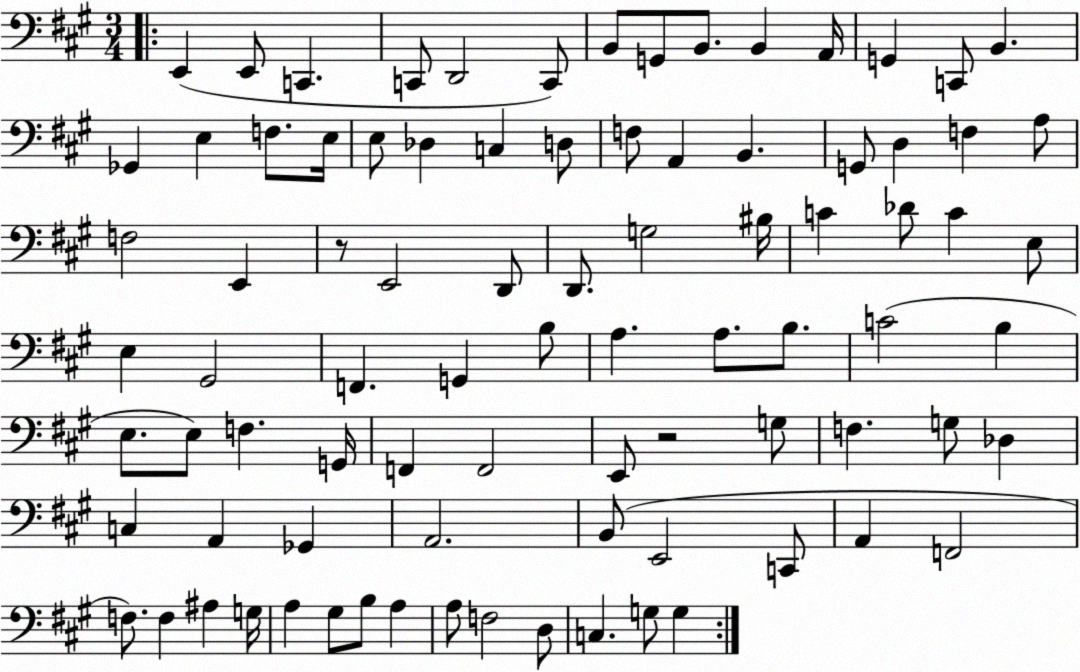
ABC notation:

X:1
T:
M:3/4
L:1/8
K:A clef=bass
|: (E,,2 E,, =C,,3 | =C,, D,,4 =C,,) | B,, =G,, B,,3/2 B,,2 A,,/2 | =G,,2 =C,, B,,3 |
_G,,2 E,2 =F,3/2 E,/2 | E, _D,2 =C,2 =D, | =F, A,,2 B,,3 | =G,, D,2 =F,2 A, |
=F,4 E,,2 | z E,,4 D,, | D,,3/2 =G,4 ^B,/2 | =C2 _D =C2 E, |
E,2 G,,4 | =F,,3 =G,,2 B, | A,3 A,3/2 B,3/2 | (=C4 B,2 |
E,3/2 E,) =F,3 =G,,/2 | =F,,2 =F,,4 | E,, z4 =G, | =F,3 =G, _D,2 |
=C,2 A,,2 _G,,2 | A,,6 | (B,, E,,4 =C,, | A,,2 =F,,4 |
=F,3/2) =F,2 ^A,2 =G,/2 | A,2 G, B, A,2 | A, =F,4 D, | =C,3 =G, =G,2 :|